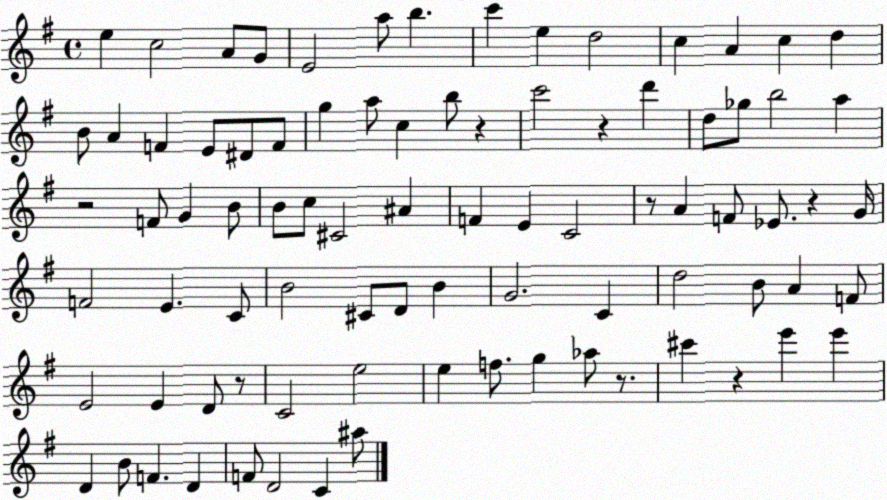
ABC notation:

X:1
T:
M:C
L:1/8
K:G
e2 c4 A G | E4 a b3 | c'2 e2 d4 | c2 A2 c2 d2 |
B A2 =F2 E ^D =F | g2 a c2 b z2 | c'4 z2 d'2 | d _g b4 a2 |
z4 =F G2 B | B c ^C4 ^A2 | =F2 E2 C4 | z A2 =F _E3/2 z2 G/2 |
=F4 E3 C | B4 ^C D B2 | G6 C2 | d4 B A2 =F |
E4 E2 D z | C4 e4 | e2 =f3/2 g2 _a z3/2 | ^c'2 z2 e'2 e'2 |
D2 B =F3 D2 | =F D4 C2 ^a |]